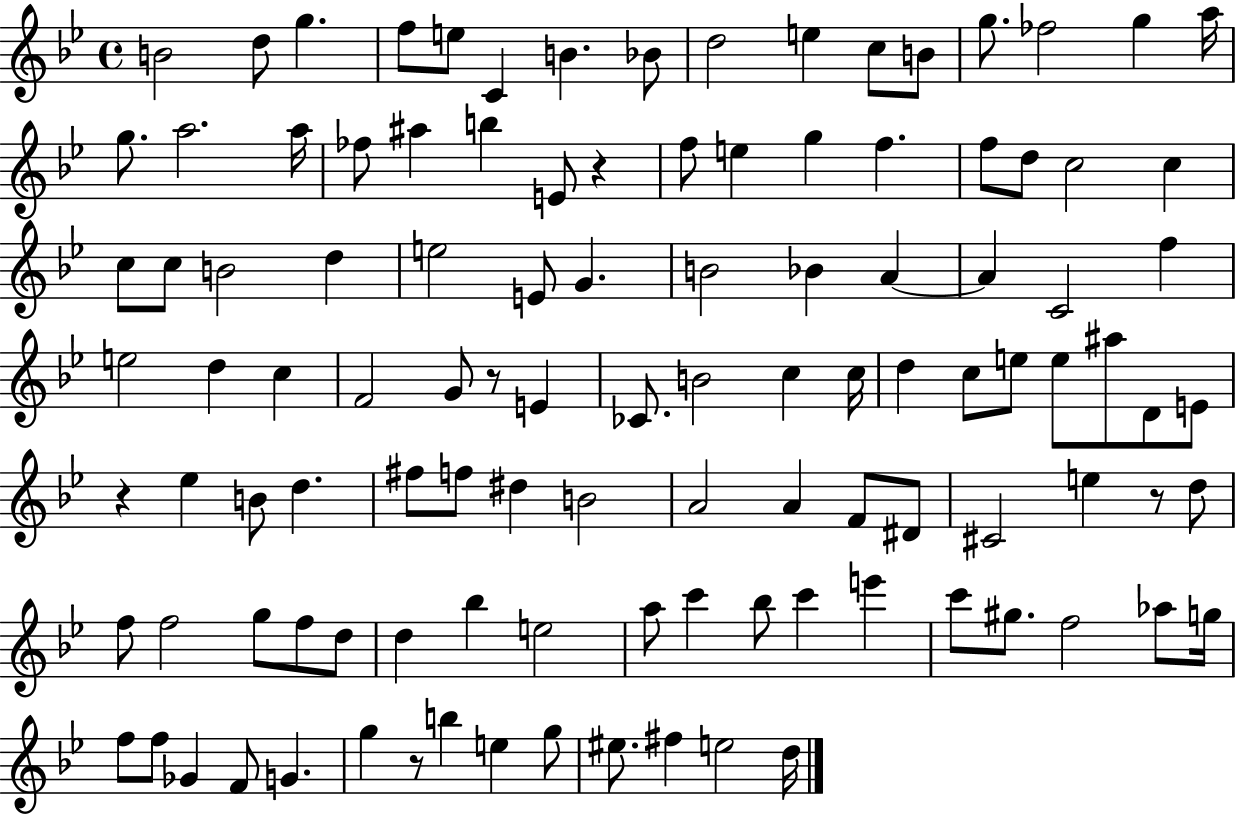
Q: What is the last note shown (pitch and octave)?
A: D5